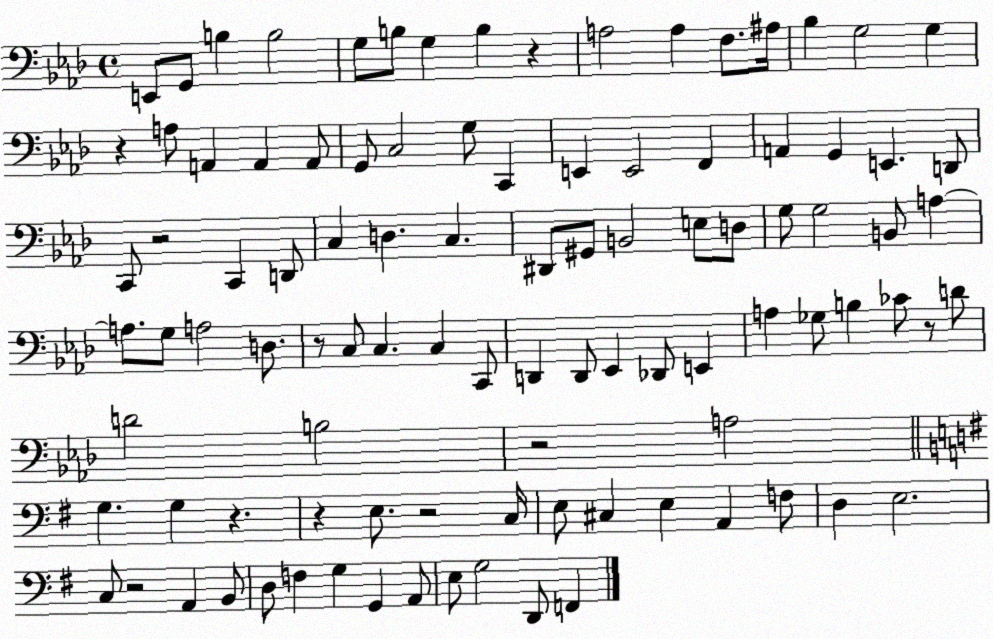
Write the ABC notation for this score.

X:1
T:
M:C
L:1/8
K:Ab clef=bass
=E,, G,, =B,2 =B,4 | G, =B, G,2 =B,2 z2 | =A,4 =A,2 F,3/2 ^A,/2 | B,2 G,4 G,2 |
z2 =A, =A,,2 =A,,2 =A,, | G,, C,4 G, C,,2 | =E,,2 =E,,4 F,,2 | =A,,2 G,,2 =E,,3 =D,, |
C,, z4 C,,2 =D,, | C,2 =D,3 C,3 | ^D,, ^G,, =B,,4 =E, =D, | G, G,4 =B,, =A,2- |
=A,3/2 G, =A,4 =D,3/2 | z C, C,3 C,2 C,, | =D,,2 =D,, E,,2 _D,, =E,,2 | =A,2 _G, =B,2 _C z =D |
=D4 =B,4 | z4 =A,4 ||
K:G clef=bass
G,3 G,2 z3 | z2 E,3/2 z4 C,/2 | E, ^C,2 E,2 A,,2 =F, | D,2 E,6 |
C, z4 A,,2 B,, | D, =F,2 G,2 G,,2 A,, | E, G,4 D,, =F,,2 |]